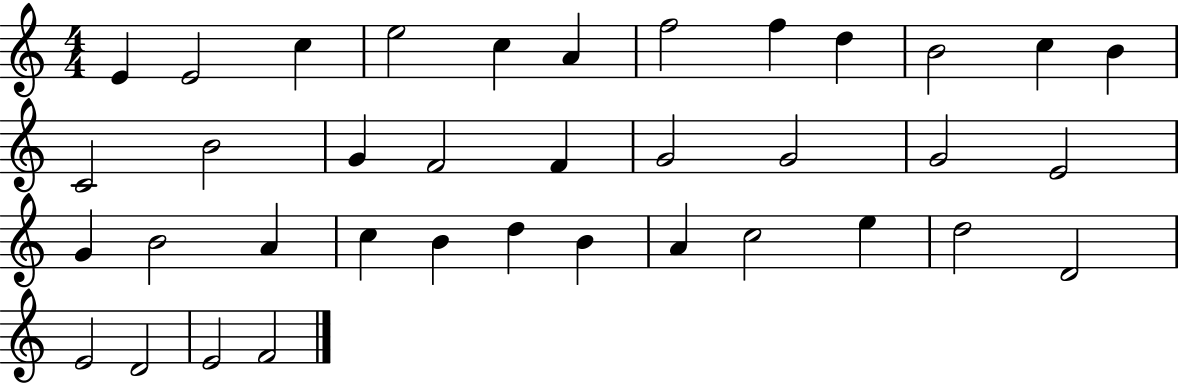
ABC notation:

X:1
T:
M:4/4
L:1/8
K:C
E2 E4 c2 | e4 c2 A2 | f4 f2 d2 | B4 c2 B2 |
C4 B4 | G2 F4 F2 | G4 G4 | G4 E4 |
G2 B4 A2 | c2 B2 d2 B2 | A2 c4 e2 | d4 D4 |
E4 D4 | E4 F4 |]